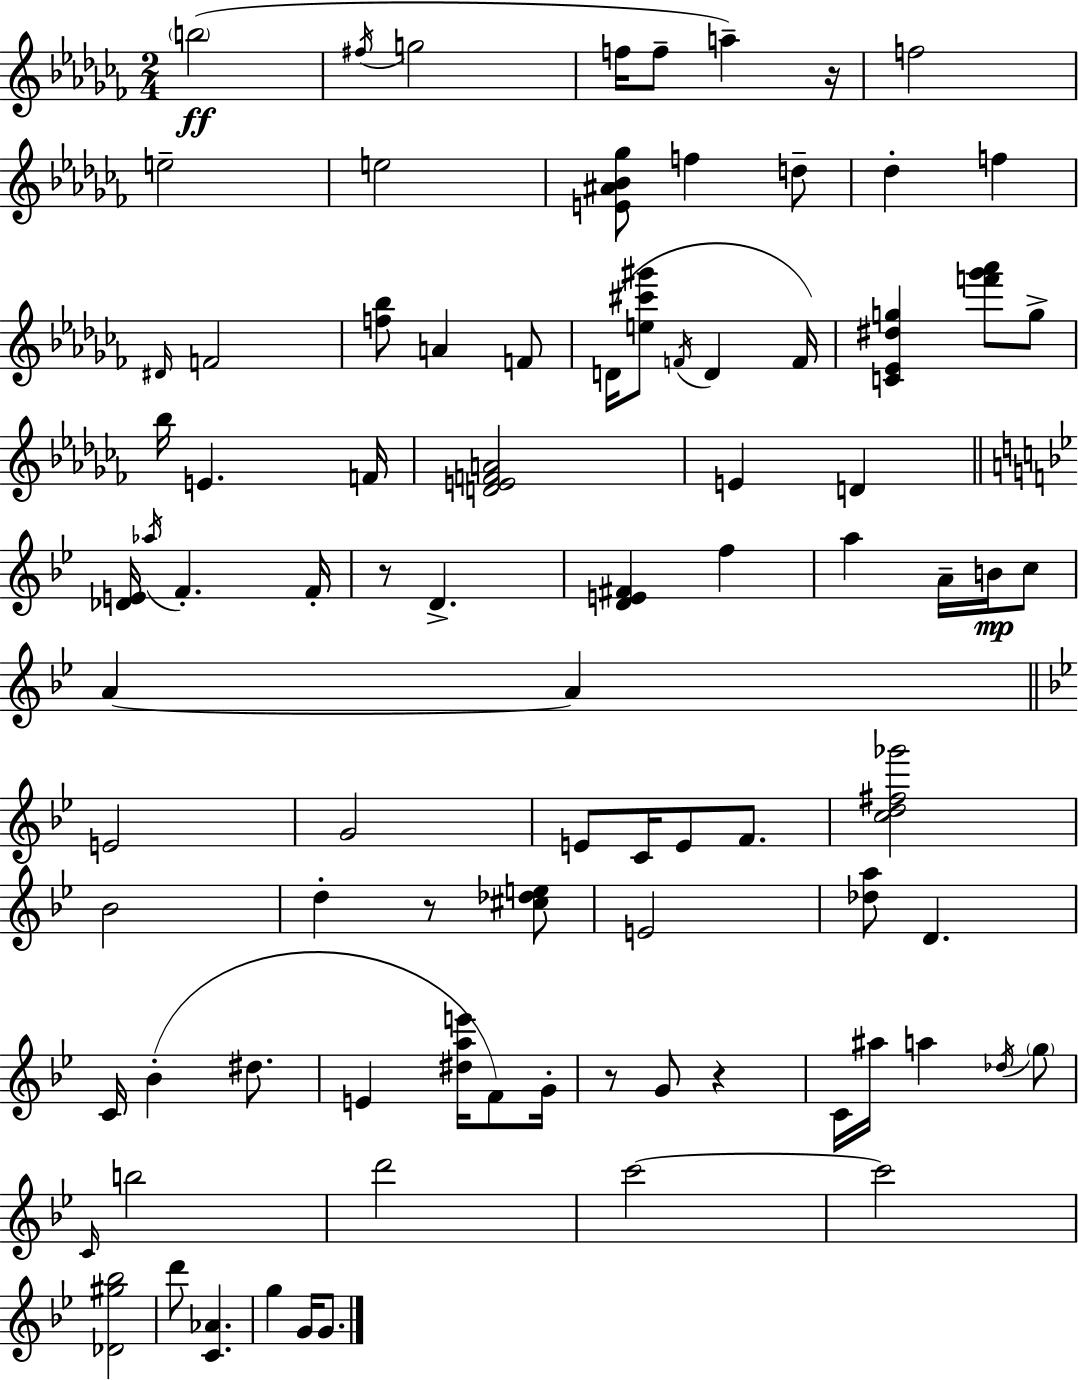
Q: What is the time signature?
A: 2/4